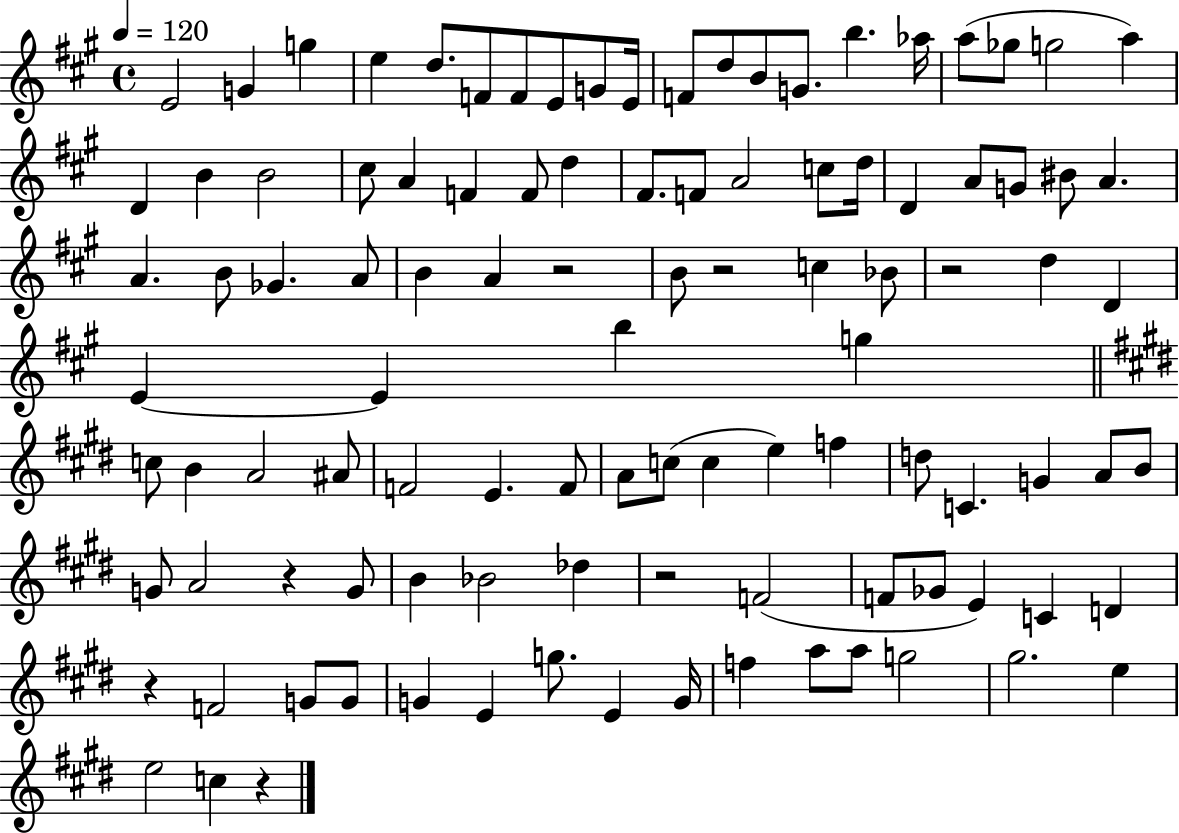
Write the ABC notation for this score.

X:1
T:
M:C
L:1/8
Q:1/4=120
K:A
E4 =G2 =g2 | e2 d3/2 =F =F E =G E/2 | =F d B =G3/2 b3 _a/2 | (a _g =g4 a2) |
D2 B2 B4 | c A2 =F2 =F d2 | F3/2 =F A4 =c d/2 | D2 A =G ^B A3 |
A3 B _G3 A | B2 A2 z4 | B z4 =c2 _B | z4 d2 D2 |
E2- E2 b2 =g2 ||
K:E
=c B2 A4 ^A | =F4 E3 =F | A (=c =c2 e2) =f2 | =d =C3 =G2 A B |
=G A4 z2 =G | B2 _B4 _d2 | z4 (=F4 | =F _G E2) =C2 =D2 |
z2 =F4 =G =G | =G2 E2 =g3/2 E2 =G/2 | =f2 a a =g4 | g6 e2 |
e4 =c2 z2 |]